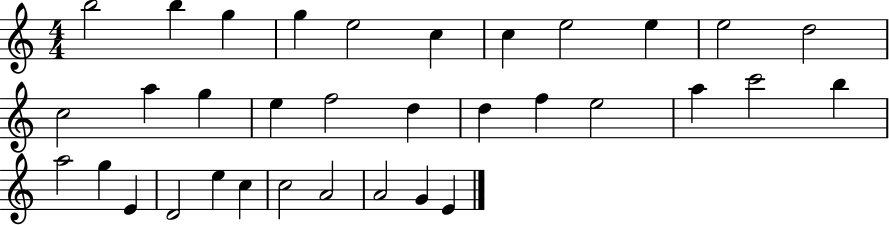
B5/h B5/q G5/q G5/q E5/h C5/q C5/q E5/h E5/q E5/h D5/h C5/h A5/q G5/q E5/q F5/h D5/q D5/q F5/q E5/h A5/q C6/h B5/q A5/h G5/q E4/q D4/h E5/q C5/q C5/h A4/h A4/h G4/q E4/q